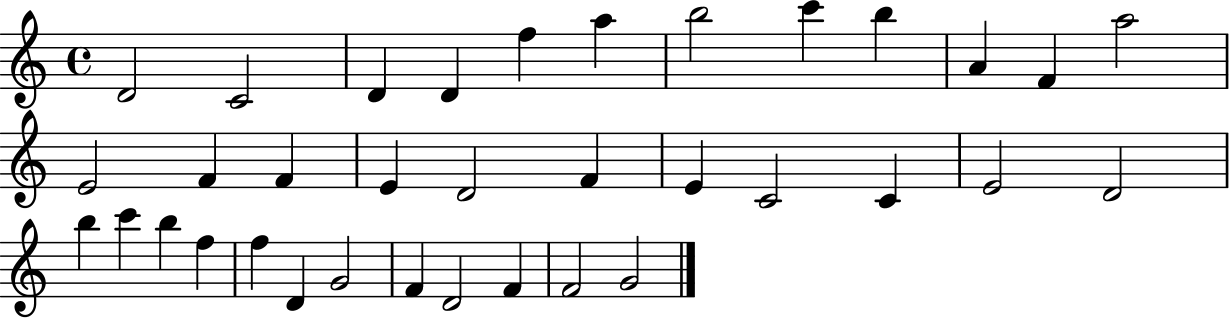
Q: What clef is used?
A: treble